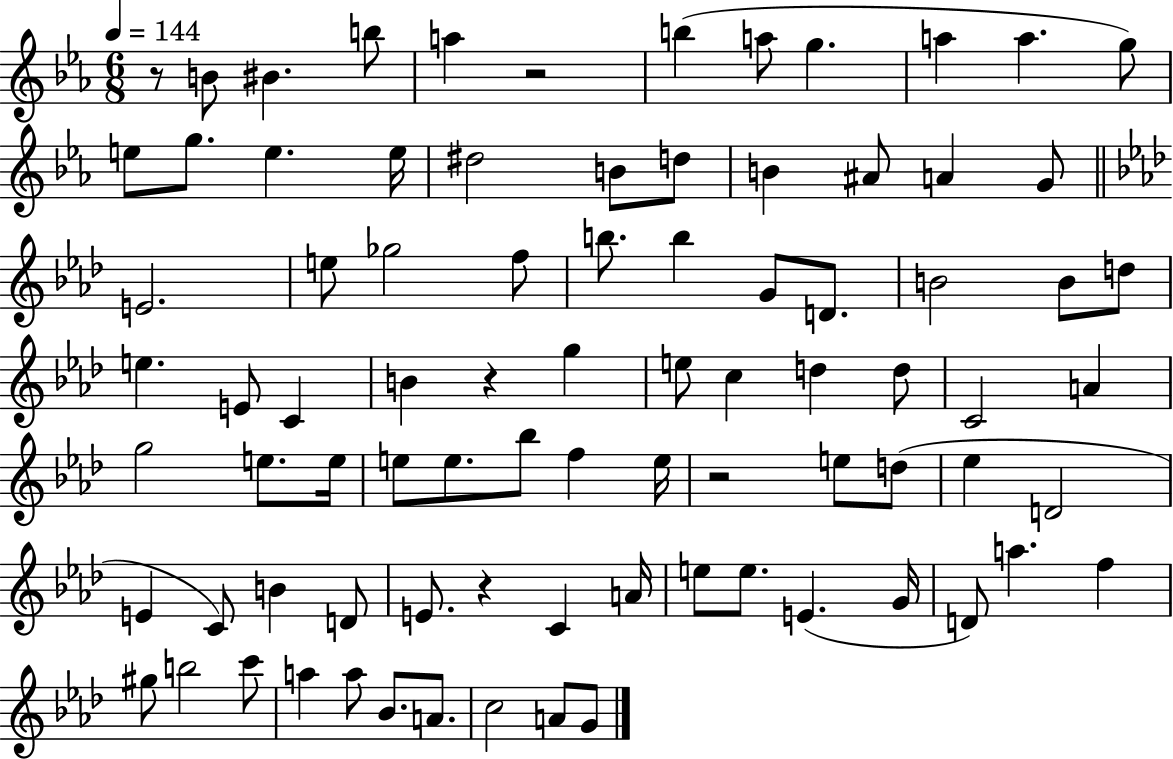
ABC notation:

X:1
T:
M:6/8
L:1/8
Q:1/4=144
K:Eb
z =B ^B3 =b | =a2 z4 | (=b2 =a g3 | =a2 =a3 g) |
=e g3/2 =e3 =e/2 | ^d4 =B =d | =B2 ^A =A2 G ||
K:Ab
=E6 | =e _g4 f | =b3/2 =b2 G =D3/2 | =B4 =B =d |
=e3 =E C2 | =B2 z2 g2 | =e c2 =d2 =d | C4 =A2 |
g4 =e3/2 =e/2 | =e =e3/2 b f2 =e/2 | z4 =e (=d | e2 =D4 |
=E2 C) =B2 =D | =E3/2 z2 C2 =A/2 | =e =e3/2 (=E3 G/2 | =D) =a3 f2 |
^g =b4 c' | =a2 =a B3/2 =A3/2 | c4 =A G |]